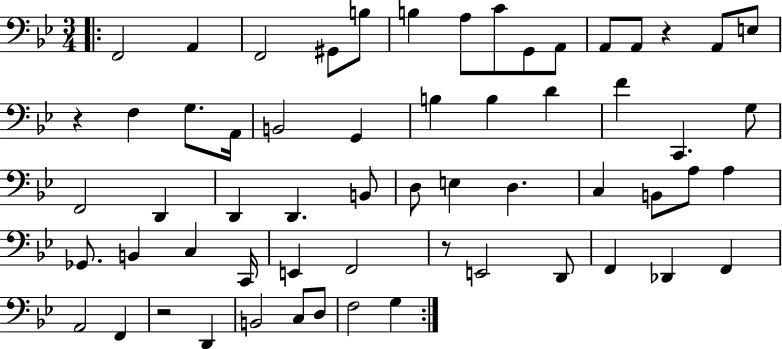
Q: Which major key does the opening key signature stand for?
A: Bb major